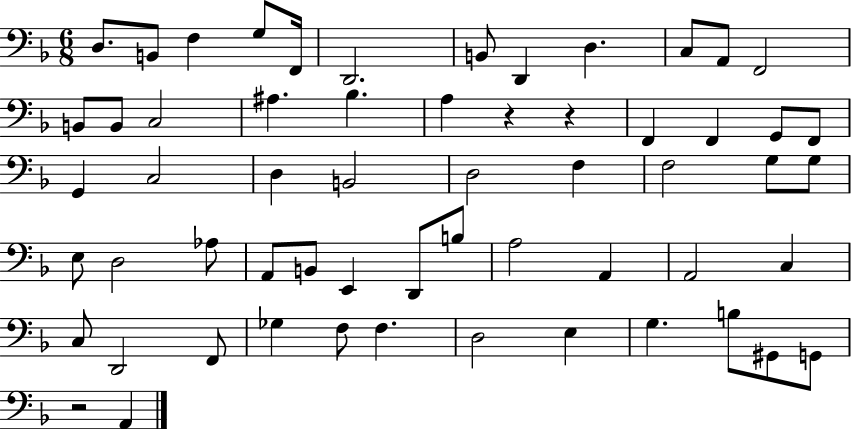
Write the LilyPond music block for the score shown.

{
  \clef bass
  \numericTimeSignature
  \time 6/8
  \key f \major
  d8. b,8 f4 g8 f,16 | d,2. | b,8 d,4 d4. | c8 a,8 f,2 | \break b,8 b,8 c2 | ais4. bes4. | a4 r4 r4 | f,4 f,4 g,8 f,8 | \break g,4 c2 | d4 b,2 | d2 f4 | f2 g8 g8 | \break e8 d2 aes8 | a,8 b,8 e,4 d,8 b8 | a2 a,4 | a,2 c4 | \break c8 d,2 f,8 | ges4 f8 f4. | d2 e4 | g4. b8 gis,8 g,8 | \break r2 a,4 | \bar "|."
}